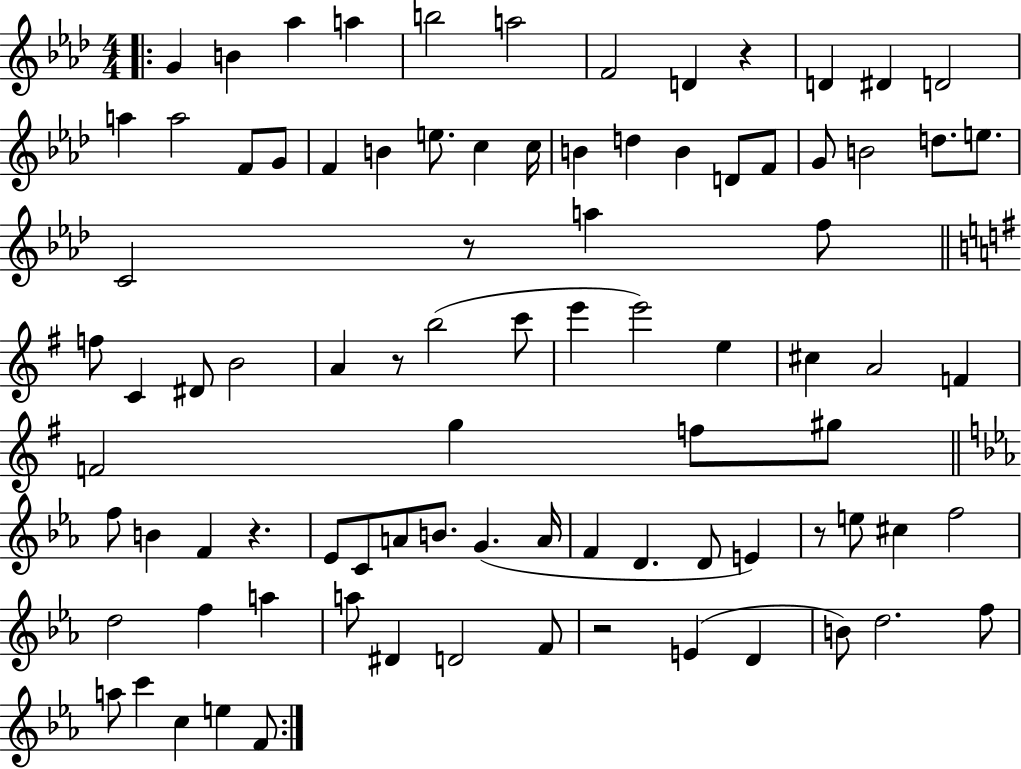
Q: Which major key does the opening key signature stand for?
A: Ab major